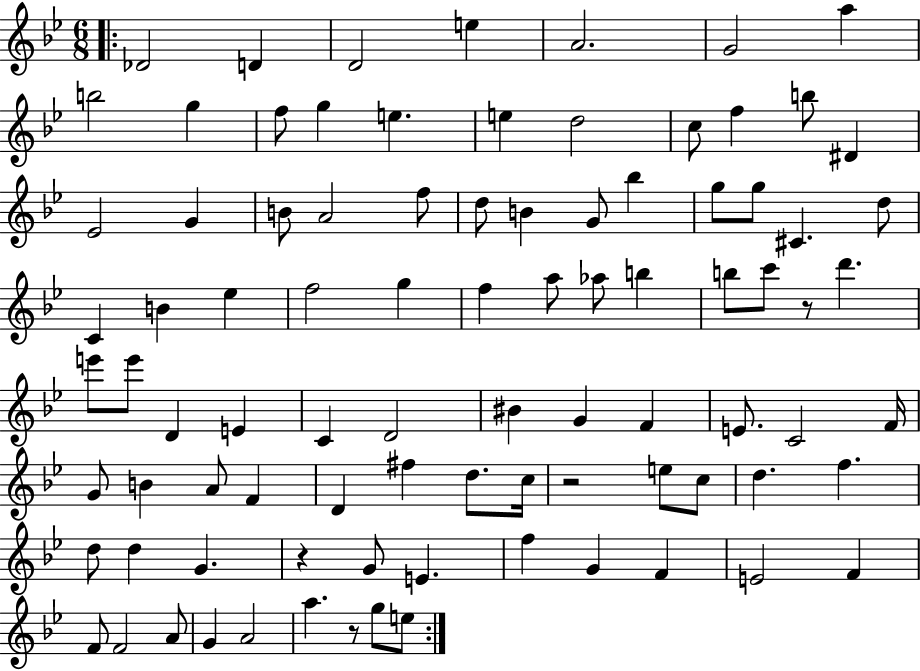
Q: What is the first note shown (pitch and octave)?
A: Db4